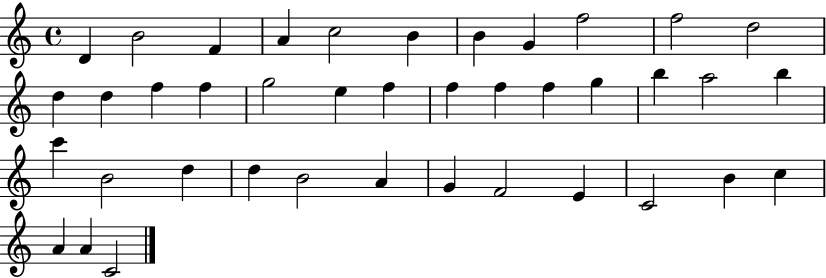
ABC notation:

X:1
T:
M:C
L:1/8
K:C
D2 B4 F2 | A2 c4 B2 | B2 G2 f4 | f4 d4 |
d2 d2 f2 f2 | g4 e2 f2 | f2 f2 f2 g2 | b2 a4 b2 |
c'2 B4 d2 | d2 B4 A2 | G2 F4 E2 | C4 B2 c2 |
A2 A2 C4 |]